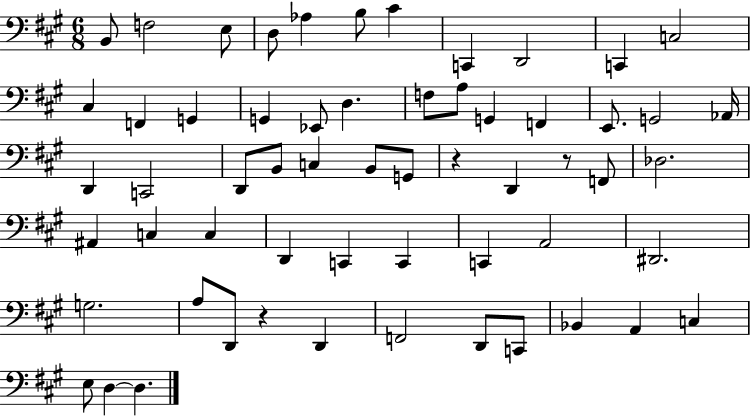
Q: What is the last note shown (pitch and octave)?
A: D3